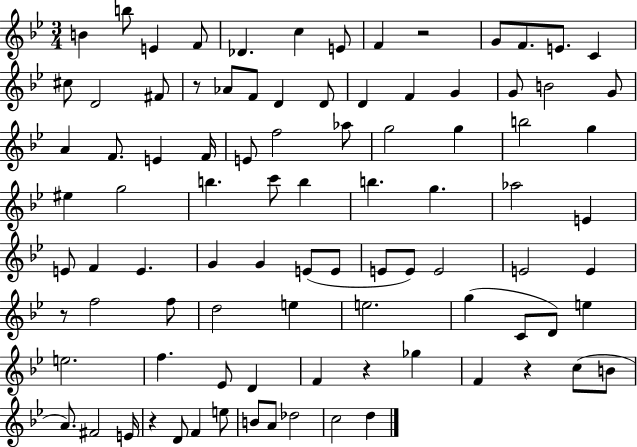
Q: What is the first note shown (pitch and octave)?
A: B4